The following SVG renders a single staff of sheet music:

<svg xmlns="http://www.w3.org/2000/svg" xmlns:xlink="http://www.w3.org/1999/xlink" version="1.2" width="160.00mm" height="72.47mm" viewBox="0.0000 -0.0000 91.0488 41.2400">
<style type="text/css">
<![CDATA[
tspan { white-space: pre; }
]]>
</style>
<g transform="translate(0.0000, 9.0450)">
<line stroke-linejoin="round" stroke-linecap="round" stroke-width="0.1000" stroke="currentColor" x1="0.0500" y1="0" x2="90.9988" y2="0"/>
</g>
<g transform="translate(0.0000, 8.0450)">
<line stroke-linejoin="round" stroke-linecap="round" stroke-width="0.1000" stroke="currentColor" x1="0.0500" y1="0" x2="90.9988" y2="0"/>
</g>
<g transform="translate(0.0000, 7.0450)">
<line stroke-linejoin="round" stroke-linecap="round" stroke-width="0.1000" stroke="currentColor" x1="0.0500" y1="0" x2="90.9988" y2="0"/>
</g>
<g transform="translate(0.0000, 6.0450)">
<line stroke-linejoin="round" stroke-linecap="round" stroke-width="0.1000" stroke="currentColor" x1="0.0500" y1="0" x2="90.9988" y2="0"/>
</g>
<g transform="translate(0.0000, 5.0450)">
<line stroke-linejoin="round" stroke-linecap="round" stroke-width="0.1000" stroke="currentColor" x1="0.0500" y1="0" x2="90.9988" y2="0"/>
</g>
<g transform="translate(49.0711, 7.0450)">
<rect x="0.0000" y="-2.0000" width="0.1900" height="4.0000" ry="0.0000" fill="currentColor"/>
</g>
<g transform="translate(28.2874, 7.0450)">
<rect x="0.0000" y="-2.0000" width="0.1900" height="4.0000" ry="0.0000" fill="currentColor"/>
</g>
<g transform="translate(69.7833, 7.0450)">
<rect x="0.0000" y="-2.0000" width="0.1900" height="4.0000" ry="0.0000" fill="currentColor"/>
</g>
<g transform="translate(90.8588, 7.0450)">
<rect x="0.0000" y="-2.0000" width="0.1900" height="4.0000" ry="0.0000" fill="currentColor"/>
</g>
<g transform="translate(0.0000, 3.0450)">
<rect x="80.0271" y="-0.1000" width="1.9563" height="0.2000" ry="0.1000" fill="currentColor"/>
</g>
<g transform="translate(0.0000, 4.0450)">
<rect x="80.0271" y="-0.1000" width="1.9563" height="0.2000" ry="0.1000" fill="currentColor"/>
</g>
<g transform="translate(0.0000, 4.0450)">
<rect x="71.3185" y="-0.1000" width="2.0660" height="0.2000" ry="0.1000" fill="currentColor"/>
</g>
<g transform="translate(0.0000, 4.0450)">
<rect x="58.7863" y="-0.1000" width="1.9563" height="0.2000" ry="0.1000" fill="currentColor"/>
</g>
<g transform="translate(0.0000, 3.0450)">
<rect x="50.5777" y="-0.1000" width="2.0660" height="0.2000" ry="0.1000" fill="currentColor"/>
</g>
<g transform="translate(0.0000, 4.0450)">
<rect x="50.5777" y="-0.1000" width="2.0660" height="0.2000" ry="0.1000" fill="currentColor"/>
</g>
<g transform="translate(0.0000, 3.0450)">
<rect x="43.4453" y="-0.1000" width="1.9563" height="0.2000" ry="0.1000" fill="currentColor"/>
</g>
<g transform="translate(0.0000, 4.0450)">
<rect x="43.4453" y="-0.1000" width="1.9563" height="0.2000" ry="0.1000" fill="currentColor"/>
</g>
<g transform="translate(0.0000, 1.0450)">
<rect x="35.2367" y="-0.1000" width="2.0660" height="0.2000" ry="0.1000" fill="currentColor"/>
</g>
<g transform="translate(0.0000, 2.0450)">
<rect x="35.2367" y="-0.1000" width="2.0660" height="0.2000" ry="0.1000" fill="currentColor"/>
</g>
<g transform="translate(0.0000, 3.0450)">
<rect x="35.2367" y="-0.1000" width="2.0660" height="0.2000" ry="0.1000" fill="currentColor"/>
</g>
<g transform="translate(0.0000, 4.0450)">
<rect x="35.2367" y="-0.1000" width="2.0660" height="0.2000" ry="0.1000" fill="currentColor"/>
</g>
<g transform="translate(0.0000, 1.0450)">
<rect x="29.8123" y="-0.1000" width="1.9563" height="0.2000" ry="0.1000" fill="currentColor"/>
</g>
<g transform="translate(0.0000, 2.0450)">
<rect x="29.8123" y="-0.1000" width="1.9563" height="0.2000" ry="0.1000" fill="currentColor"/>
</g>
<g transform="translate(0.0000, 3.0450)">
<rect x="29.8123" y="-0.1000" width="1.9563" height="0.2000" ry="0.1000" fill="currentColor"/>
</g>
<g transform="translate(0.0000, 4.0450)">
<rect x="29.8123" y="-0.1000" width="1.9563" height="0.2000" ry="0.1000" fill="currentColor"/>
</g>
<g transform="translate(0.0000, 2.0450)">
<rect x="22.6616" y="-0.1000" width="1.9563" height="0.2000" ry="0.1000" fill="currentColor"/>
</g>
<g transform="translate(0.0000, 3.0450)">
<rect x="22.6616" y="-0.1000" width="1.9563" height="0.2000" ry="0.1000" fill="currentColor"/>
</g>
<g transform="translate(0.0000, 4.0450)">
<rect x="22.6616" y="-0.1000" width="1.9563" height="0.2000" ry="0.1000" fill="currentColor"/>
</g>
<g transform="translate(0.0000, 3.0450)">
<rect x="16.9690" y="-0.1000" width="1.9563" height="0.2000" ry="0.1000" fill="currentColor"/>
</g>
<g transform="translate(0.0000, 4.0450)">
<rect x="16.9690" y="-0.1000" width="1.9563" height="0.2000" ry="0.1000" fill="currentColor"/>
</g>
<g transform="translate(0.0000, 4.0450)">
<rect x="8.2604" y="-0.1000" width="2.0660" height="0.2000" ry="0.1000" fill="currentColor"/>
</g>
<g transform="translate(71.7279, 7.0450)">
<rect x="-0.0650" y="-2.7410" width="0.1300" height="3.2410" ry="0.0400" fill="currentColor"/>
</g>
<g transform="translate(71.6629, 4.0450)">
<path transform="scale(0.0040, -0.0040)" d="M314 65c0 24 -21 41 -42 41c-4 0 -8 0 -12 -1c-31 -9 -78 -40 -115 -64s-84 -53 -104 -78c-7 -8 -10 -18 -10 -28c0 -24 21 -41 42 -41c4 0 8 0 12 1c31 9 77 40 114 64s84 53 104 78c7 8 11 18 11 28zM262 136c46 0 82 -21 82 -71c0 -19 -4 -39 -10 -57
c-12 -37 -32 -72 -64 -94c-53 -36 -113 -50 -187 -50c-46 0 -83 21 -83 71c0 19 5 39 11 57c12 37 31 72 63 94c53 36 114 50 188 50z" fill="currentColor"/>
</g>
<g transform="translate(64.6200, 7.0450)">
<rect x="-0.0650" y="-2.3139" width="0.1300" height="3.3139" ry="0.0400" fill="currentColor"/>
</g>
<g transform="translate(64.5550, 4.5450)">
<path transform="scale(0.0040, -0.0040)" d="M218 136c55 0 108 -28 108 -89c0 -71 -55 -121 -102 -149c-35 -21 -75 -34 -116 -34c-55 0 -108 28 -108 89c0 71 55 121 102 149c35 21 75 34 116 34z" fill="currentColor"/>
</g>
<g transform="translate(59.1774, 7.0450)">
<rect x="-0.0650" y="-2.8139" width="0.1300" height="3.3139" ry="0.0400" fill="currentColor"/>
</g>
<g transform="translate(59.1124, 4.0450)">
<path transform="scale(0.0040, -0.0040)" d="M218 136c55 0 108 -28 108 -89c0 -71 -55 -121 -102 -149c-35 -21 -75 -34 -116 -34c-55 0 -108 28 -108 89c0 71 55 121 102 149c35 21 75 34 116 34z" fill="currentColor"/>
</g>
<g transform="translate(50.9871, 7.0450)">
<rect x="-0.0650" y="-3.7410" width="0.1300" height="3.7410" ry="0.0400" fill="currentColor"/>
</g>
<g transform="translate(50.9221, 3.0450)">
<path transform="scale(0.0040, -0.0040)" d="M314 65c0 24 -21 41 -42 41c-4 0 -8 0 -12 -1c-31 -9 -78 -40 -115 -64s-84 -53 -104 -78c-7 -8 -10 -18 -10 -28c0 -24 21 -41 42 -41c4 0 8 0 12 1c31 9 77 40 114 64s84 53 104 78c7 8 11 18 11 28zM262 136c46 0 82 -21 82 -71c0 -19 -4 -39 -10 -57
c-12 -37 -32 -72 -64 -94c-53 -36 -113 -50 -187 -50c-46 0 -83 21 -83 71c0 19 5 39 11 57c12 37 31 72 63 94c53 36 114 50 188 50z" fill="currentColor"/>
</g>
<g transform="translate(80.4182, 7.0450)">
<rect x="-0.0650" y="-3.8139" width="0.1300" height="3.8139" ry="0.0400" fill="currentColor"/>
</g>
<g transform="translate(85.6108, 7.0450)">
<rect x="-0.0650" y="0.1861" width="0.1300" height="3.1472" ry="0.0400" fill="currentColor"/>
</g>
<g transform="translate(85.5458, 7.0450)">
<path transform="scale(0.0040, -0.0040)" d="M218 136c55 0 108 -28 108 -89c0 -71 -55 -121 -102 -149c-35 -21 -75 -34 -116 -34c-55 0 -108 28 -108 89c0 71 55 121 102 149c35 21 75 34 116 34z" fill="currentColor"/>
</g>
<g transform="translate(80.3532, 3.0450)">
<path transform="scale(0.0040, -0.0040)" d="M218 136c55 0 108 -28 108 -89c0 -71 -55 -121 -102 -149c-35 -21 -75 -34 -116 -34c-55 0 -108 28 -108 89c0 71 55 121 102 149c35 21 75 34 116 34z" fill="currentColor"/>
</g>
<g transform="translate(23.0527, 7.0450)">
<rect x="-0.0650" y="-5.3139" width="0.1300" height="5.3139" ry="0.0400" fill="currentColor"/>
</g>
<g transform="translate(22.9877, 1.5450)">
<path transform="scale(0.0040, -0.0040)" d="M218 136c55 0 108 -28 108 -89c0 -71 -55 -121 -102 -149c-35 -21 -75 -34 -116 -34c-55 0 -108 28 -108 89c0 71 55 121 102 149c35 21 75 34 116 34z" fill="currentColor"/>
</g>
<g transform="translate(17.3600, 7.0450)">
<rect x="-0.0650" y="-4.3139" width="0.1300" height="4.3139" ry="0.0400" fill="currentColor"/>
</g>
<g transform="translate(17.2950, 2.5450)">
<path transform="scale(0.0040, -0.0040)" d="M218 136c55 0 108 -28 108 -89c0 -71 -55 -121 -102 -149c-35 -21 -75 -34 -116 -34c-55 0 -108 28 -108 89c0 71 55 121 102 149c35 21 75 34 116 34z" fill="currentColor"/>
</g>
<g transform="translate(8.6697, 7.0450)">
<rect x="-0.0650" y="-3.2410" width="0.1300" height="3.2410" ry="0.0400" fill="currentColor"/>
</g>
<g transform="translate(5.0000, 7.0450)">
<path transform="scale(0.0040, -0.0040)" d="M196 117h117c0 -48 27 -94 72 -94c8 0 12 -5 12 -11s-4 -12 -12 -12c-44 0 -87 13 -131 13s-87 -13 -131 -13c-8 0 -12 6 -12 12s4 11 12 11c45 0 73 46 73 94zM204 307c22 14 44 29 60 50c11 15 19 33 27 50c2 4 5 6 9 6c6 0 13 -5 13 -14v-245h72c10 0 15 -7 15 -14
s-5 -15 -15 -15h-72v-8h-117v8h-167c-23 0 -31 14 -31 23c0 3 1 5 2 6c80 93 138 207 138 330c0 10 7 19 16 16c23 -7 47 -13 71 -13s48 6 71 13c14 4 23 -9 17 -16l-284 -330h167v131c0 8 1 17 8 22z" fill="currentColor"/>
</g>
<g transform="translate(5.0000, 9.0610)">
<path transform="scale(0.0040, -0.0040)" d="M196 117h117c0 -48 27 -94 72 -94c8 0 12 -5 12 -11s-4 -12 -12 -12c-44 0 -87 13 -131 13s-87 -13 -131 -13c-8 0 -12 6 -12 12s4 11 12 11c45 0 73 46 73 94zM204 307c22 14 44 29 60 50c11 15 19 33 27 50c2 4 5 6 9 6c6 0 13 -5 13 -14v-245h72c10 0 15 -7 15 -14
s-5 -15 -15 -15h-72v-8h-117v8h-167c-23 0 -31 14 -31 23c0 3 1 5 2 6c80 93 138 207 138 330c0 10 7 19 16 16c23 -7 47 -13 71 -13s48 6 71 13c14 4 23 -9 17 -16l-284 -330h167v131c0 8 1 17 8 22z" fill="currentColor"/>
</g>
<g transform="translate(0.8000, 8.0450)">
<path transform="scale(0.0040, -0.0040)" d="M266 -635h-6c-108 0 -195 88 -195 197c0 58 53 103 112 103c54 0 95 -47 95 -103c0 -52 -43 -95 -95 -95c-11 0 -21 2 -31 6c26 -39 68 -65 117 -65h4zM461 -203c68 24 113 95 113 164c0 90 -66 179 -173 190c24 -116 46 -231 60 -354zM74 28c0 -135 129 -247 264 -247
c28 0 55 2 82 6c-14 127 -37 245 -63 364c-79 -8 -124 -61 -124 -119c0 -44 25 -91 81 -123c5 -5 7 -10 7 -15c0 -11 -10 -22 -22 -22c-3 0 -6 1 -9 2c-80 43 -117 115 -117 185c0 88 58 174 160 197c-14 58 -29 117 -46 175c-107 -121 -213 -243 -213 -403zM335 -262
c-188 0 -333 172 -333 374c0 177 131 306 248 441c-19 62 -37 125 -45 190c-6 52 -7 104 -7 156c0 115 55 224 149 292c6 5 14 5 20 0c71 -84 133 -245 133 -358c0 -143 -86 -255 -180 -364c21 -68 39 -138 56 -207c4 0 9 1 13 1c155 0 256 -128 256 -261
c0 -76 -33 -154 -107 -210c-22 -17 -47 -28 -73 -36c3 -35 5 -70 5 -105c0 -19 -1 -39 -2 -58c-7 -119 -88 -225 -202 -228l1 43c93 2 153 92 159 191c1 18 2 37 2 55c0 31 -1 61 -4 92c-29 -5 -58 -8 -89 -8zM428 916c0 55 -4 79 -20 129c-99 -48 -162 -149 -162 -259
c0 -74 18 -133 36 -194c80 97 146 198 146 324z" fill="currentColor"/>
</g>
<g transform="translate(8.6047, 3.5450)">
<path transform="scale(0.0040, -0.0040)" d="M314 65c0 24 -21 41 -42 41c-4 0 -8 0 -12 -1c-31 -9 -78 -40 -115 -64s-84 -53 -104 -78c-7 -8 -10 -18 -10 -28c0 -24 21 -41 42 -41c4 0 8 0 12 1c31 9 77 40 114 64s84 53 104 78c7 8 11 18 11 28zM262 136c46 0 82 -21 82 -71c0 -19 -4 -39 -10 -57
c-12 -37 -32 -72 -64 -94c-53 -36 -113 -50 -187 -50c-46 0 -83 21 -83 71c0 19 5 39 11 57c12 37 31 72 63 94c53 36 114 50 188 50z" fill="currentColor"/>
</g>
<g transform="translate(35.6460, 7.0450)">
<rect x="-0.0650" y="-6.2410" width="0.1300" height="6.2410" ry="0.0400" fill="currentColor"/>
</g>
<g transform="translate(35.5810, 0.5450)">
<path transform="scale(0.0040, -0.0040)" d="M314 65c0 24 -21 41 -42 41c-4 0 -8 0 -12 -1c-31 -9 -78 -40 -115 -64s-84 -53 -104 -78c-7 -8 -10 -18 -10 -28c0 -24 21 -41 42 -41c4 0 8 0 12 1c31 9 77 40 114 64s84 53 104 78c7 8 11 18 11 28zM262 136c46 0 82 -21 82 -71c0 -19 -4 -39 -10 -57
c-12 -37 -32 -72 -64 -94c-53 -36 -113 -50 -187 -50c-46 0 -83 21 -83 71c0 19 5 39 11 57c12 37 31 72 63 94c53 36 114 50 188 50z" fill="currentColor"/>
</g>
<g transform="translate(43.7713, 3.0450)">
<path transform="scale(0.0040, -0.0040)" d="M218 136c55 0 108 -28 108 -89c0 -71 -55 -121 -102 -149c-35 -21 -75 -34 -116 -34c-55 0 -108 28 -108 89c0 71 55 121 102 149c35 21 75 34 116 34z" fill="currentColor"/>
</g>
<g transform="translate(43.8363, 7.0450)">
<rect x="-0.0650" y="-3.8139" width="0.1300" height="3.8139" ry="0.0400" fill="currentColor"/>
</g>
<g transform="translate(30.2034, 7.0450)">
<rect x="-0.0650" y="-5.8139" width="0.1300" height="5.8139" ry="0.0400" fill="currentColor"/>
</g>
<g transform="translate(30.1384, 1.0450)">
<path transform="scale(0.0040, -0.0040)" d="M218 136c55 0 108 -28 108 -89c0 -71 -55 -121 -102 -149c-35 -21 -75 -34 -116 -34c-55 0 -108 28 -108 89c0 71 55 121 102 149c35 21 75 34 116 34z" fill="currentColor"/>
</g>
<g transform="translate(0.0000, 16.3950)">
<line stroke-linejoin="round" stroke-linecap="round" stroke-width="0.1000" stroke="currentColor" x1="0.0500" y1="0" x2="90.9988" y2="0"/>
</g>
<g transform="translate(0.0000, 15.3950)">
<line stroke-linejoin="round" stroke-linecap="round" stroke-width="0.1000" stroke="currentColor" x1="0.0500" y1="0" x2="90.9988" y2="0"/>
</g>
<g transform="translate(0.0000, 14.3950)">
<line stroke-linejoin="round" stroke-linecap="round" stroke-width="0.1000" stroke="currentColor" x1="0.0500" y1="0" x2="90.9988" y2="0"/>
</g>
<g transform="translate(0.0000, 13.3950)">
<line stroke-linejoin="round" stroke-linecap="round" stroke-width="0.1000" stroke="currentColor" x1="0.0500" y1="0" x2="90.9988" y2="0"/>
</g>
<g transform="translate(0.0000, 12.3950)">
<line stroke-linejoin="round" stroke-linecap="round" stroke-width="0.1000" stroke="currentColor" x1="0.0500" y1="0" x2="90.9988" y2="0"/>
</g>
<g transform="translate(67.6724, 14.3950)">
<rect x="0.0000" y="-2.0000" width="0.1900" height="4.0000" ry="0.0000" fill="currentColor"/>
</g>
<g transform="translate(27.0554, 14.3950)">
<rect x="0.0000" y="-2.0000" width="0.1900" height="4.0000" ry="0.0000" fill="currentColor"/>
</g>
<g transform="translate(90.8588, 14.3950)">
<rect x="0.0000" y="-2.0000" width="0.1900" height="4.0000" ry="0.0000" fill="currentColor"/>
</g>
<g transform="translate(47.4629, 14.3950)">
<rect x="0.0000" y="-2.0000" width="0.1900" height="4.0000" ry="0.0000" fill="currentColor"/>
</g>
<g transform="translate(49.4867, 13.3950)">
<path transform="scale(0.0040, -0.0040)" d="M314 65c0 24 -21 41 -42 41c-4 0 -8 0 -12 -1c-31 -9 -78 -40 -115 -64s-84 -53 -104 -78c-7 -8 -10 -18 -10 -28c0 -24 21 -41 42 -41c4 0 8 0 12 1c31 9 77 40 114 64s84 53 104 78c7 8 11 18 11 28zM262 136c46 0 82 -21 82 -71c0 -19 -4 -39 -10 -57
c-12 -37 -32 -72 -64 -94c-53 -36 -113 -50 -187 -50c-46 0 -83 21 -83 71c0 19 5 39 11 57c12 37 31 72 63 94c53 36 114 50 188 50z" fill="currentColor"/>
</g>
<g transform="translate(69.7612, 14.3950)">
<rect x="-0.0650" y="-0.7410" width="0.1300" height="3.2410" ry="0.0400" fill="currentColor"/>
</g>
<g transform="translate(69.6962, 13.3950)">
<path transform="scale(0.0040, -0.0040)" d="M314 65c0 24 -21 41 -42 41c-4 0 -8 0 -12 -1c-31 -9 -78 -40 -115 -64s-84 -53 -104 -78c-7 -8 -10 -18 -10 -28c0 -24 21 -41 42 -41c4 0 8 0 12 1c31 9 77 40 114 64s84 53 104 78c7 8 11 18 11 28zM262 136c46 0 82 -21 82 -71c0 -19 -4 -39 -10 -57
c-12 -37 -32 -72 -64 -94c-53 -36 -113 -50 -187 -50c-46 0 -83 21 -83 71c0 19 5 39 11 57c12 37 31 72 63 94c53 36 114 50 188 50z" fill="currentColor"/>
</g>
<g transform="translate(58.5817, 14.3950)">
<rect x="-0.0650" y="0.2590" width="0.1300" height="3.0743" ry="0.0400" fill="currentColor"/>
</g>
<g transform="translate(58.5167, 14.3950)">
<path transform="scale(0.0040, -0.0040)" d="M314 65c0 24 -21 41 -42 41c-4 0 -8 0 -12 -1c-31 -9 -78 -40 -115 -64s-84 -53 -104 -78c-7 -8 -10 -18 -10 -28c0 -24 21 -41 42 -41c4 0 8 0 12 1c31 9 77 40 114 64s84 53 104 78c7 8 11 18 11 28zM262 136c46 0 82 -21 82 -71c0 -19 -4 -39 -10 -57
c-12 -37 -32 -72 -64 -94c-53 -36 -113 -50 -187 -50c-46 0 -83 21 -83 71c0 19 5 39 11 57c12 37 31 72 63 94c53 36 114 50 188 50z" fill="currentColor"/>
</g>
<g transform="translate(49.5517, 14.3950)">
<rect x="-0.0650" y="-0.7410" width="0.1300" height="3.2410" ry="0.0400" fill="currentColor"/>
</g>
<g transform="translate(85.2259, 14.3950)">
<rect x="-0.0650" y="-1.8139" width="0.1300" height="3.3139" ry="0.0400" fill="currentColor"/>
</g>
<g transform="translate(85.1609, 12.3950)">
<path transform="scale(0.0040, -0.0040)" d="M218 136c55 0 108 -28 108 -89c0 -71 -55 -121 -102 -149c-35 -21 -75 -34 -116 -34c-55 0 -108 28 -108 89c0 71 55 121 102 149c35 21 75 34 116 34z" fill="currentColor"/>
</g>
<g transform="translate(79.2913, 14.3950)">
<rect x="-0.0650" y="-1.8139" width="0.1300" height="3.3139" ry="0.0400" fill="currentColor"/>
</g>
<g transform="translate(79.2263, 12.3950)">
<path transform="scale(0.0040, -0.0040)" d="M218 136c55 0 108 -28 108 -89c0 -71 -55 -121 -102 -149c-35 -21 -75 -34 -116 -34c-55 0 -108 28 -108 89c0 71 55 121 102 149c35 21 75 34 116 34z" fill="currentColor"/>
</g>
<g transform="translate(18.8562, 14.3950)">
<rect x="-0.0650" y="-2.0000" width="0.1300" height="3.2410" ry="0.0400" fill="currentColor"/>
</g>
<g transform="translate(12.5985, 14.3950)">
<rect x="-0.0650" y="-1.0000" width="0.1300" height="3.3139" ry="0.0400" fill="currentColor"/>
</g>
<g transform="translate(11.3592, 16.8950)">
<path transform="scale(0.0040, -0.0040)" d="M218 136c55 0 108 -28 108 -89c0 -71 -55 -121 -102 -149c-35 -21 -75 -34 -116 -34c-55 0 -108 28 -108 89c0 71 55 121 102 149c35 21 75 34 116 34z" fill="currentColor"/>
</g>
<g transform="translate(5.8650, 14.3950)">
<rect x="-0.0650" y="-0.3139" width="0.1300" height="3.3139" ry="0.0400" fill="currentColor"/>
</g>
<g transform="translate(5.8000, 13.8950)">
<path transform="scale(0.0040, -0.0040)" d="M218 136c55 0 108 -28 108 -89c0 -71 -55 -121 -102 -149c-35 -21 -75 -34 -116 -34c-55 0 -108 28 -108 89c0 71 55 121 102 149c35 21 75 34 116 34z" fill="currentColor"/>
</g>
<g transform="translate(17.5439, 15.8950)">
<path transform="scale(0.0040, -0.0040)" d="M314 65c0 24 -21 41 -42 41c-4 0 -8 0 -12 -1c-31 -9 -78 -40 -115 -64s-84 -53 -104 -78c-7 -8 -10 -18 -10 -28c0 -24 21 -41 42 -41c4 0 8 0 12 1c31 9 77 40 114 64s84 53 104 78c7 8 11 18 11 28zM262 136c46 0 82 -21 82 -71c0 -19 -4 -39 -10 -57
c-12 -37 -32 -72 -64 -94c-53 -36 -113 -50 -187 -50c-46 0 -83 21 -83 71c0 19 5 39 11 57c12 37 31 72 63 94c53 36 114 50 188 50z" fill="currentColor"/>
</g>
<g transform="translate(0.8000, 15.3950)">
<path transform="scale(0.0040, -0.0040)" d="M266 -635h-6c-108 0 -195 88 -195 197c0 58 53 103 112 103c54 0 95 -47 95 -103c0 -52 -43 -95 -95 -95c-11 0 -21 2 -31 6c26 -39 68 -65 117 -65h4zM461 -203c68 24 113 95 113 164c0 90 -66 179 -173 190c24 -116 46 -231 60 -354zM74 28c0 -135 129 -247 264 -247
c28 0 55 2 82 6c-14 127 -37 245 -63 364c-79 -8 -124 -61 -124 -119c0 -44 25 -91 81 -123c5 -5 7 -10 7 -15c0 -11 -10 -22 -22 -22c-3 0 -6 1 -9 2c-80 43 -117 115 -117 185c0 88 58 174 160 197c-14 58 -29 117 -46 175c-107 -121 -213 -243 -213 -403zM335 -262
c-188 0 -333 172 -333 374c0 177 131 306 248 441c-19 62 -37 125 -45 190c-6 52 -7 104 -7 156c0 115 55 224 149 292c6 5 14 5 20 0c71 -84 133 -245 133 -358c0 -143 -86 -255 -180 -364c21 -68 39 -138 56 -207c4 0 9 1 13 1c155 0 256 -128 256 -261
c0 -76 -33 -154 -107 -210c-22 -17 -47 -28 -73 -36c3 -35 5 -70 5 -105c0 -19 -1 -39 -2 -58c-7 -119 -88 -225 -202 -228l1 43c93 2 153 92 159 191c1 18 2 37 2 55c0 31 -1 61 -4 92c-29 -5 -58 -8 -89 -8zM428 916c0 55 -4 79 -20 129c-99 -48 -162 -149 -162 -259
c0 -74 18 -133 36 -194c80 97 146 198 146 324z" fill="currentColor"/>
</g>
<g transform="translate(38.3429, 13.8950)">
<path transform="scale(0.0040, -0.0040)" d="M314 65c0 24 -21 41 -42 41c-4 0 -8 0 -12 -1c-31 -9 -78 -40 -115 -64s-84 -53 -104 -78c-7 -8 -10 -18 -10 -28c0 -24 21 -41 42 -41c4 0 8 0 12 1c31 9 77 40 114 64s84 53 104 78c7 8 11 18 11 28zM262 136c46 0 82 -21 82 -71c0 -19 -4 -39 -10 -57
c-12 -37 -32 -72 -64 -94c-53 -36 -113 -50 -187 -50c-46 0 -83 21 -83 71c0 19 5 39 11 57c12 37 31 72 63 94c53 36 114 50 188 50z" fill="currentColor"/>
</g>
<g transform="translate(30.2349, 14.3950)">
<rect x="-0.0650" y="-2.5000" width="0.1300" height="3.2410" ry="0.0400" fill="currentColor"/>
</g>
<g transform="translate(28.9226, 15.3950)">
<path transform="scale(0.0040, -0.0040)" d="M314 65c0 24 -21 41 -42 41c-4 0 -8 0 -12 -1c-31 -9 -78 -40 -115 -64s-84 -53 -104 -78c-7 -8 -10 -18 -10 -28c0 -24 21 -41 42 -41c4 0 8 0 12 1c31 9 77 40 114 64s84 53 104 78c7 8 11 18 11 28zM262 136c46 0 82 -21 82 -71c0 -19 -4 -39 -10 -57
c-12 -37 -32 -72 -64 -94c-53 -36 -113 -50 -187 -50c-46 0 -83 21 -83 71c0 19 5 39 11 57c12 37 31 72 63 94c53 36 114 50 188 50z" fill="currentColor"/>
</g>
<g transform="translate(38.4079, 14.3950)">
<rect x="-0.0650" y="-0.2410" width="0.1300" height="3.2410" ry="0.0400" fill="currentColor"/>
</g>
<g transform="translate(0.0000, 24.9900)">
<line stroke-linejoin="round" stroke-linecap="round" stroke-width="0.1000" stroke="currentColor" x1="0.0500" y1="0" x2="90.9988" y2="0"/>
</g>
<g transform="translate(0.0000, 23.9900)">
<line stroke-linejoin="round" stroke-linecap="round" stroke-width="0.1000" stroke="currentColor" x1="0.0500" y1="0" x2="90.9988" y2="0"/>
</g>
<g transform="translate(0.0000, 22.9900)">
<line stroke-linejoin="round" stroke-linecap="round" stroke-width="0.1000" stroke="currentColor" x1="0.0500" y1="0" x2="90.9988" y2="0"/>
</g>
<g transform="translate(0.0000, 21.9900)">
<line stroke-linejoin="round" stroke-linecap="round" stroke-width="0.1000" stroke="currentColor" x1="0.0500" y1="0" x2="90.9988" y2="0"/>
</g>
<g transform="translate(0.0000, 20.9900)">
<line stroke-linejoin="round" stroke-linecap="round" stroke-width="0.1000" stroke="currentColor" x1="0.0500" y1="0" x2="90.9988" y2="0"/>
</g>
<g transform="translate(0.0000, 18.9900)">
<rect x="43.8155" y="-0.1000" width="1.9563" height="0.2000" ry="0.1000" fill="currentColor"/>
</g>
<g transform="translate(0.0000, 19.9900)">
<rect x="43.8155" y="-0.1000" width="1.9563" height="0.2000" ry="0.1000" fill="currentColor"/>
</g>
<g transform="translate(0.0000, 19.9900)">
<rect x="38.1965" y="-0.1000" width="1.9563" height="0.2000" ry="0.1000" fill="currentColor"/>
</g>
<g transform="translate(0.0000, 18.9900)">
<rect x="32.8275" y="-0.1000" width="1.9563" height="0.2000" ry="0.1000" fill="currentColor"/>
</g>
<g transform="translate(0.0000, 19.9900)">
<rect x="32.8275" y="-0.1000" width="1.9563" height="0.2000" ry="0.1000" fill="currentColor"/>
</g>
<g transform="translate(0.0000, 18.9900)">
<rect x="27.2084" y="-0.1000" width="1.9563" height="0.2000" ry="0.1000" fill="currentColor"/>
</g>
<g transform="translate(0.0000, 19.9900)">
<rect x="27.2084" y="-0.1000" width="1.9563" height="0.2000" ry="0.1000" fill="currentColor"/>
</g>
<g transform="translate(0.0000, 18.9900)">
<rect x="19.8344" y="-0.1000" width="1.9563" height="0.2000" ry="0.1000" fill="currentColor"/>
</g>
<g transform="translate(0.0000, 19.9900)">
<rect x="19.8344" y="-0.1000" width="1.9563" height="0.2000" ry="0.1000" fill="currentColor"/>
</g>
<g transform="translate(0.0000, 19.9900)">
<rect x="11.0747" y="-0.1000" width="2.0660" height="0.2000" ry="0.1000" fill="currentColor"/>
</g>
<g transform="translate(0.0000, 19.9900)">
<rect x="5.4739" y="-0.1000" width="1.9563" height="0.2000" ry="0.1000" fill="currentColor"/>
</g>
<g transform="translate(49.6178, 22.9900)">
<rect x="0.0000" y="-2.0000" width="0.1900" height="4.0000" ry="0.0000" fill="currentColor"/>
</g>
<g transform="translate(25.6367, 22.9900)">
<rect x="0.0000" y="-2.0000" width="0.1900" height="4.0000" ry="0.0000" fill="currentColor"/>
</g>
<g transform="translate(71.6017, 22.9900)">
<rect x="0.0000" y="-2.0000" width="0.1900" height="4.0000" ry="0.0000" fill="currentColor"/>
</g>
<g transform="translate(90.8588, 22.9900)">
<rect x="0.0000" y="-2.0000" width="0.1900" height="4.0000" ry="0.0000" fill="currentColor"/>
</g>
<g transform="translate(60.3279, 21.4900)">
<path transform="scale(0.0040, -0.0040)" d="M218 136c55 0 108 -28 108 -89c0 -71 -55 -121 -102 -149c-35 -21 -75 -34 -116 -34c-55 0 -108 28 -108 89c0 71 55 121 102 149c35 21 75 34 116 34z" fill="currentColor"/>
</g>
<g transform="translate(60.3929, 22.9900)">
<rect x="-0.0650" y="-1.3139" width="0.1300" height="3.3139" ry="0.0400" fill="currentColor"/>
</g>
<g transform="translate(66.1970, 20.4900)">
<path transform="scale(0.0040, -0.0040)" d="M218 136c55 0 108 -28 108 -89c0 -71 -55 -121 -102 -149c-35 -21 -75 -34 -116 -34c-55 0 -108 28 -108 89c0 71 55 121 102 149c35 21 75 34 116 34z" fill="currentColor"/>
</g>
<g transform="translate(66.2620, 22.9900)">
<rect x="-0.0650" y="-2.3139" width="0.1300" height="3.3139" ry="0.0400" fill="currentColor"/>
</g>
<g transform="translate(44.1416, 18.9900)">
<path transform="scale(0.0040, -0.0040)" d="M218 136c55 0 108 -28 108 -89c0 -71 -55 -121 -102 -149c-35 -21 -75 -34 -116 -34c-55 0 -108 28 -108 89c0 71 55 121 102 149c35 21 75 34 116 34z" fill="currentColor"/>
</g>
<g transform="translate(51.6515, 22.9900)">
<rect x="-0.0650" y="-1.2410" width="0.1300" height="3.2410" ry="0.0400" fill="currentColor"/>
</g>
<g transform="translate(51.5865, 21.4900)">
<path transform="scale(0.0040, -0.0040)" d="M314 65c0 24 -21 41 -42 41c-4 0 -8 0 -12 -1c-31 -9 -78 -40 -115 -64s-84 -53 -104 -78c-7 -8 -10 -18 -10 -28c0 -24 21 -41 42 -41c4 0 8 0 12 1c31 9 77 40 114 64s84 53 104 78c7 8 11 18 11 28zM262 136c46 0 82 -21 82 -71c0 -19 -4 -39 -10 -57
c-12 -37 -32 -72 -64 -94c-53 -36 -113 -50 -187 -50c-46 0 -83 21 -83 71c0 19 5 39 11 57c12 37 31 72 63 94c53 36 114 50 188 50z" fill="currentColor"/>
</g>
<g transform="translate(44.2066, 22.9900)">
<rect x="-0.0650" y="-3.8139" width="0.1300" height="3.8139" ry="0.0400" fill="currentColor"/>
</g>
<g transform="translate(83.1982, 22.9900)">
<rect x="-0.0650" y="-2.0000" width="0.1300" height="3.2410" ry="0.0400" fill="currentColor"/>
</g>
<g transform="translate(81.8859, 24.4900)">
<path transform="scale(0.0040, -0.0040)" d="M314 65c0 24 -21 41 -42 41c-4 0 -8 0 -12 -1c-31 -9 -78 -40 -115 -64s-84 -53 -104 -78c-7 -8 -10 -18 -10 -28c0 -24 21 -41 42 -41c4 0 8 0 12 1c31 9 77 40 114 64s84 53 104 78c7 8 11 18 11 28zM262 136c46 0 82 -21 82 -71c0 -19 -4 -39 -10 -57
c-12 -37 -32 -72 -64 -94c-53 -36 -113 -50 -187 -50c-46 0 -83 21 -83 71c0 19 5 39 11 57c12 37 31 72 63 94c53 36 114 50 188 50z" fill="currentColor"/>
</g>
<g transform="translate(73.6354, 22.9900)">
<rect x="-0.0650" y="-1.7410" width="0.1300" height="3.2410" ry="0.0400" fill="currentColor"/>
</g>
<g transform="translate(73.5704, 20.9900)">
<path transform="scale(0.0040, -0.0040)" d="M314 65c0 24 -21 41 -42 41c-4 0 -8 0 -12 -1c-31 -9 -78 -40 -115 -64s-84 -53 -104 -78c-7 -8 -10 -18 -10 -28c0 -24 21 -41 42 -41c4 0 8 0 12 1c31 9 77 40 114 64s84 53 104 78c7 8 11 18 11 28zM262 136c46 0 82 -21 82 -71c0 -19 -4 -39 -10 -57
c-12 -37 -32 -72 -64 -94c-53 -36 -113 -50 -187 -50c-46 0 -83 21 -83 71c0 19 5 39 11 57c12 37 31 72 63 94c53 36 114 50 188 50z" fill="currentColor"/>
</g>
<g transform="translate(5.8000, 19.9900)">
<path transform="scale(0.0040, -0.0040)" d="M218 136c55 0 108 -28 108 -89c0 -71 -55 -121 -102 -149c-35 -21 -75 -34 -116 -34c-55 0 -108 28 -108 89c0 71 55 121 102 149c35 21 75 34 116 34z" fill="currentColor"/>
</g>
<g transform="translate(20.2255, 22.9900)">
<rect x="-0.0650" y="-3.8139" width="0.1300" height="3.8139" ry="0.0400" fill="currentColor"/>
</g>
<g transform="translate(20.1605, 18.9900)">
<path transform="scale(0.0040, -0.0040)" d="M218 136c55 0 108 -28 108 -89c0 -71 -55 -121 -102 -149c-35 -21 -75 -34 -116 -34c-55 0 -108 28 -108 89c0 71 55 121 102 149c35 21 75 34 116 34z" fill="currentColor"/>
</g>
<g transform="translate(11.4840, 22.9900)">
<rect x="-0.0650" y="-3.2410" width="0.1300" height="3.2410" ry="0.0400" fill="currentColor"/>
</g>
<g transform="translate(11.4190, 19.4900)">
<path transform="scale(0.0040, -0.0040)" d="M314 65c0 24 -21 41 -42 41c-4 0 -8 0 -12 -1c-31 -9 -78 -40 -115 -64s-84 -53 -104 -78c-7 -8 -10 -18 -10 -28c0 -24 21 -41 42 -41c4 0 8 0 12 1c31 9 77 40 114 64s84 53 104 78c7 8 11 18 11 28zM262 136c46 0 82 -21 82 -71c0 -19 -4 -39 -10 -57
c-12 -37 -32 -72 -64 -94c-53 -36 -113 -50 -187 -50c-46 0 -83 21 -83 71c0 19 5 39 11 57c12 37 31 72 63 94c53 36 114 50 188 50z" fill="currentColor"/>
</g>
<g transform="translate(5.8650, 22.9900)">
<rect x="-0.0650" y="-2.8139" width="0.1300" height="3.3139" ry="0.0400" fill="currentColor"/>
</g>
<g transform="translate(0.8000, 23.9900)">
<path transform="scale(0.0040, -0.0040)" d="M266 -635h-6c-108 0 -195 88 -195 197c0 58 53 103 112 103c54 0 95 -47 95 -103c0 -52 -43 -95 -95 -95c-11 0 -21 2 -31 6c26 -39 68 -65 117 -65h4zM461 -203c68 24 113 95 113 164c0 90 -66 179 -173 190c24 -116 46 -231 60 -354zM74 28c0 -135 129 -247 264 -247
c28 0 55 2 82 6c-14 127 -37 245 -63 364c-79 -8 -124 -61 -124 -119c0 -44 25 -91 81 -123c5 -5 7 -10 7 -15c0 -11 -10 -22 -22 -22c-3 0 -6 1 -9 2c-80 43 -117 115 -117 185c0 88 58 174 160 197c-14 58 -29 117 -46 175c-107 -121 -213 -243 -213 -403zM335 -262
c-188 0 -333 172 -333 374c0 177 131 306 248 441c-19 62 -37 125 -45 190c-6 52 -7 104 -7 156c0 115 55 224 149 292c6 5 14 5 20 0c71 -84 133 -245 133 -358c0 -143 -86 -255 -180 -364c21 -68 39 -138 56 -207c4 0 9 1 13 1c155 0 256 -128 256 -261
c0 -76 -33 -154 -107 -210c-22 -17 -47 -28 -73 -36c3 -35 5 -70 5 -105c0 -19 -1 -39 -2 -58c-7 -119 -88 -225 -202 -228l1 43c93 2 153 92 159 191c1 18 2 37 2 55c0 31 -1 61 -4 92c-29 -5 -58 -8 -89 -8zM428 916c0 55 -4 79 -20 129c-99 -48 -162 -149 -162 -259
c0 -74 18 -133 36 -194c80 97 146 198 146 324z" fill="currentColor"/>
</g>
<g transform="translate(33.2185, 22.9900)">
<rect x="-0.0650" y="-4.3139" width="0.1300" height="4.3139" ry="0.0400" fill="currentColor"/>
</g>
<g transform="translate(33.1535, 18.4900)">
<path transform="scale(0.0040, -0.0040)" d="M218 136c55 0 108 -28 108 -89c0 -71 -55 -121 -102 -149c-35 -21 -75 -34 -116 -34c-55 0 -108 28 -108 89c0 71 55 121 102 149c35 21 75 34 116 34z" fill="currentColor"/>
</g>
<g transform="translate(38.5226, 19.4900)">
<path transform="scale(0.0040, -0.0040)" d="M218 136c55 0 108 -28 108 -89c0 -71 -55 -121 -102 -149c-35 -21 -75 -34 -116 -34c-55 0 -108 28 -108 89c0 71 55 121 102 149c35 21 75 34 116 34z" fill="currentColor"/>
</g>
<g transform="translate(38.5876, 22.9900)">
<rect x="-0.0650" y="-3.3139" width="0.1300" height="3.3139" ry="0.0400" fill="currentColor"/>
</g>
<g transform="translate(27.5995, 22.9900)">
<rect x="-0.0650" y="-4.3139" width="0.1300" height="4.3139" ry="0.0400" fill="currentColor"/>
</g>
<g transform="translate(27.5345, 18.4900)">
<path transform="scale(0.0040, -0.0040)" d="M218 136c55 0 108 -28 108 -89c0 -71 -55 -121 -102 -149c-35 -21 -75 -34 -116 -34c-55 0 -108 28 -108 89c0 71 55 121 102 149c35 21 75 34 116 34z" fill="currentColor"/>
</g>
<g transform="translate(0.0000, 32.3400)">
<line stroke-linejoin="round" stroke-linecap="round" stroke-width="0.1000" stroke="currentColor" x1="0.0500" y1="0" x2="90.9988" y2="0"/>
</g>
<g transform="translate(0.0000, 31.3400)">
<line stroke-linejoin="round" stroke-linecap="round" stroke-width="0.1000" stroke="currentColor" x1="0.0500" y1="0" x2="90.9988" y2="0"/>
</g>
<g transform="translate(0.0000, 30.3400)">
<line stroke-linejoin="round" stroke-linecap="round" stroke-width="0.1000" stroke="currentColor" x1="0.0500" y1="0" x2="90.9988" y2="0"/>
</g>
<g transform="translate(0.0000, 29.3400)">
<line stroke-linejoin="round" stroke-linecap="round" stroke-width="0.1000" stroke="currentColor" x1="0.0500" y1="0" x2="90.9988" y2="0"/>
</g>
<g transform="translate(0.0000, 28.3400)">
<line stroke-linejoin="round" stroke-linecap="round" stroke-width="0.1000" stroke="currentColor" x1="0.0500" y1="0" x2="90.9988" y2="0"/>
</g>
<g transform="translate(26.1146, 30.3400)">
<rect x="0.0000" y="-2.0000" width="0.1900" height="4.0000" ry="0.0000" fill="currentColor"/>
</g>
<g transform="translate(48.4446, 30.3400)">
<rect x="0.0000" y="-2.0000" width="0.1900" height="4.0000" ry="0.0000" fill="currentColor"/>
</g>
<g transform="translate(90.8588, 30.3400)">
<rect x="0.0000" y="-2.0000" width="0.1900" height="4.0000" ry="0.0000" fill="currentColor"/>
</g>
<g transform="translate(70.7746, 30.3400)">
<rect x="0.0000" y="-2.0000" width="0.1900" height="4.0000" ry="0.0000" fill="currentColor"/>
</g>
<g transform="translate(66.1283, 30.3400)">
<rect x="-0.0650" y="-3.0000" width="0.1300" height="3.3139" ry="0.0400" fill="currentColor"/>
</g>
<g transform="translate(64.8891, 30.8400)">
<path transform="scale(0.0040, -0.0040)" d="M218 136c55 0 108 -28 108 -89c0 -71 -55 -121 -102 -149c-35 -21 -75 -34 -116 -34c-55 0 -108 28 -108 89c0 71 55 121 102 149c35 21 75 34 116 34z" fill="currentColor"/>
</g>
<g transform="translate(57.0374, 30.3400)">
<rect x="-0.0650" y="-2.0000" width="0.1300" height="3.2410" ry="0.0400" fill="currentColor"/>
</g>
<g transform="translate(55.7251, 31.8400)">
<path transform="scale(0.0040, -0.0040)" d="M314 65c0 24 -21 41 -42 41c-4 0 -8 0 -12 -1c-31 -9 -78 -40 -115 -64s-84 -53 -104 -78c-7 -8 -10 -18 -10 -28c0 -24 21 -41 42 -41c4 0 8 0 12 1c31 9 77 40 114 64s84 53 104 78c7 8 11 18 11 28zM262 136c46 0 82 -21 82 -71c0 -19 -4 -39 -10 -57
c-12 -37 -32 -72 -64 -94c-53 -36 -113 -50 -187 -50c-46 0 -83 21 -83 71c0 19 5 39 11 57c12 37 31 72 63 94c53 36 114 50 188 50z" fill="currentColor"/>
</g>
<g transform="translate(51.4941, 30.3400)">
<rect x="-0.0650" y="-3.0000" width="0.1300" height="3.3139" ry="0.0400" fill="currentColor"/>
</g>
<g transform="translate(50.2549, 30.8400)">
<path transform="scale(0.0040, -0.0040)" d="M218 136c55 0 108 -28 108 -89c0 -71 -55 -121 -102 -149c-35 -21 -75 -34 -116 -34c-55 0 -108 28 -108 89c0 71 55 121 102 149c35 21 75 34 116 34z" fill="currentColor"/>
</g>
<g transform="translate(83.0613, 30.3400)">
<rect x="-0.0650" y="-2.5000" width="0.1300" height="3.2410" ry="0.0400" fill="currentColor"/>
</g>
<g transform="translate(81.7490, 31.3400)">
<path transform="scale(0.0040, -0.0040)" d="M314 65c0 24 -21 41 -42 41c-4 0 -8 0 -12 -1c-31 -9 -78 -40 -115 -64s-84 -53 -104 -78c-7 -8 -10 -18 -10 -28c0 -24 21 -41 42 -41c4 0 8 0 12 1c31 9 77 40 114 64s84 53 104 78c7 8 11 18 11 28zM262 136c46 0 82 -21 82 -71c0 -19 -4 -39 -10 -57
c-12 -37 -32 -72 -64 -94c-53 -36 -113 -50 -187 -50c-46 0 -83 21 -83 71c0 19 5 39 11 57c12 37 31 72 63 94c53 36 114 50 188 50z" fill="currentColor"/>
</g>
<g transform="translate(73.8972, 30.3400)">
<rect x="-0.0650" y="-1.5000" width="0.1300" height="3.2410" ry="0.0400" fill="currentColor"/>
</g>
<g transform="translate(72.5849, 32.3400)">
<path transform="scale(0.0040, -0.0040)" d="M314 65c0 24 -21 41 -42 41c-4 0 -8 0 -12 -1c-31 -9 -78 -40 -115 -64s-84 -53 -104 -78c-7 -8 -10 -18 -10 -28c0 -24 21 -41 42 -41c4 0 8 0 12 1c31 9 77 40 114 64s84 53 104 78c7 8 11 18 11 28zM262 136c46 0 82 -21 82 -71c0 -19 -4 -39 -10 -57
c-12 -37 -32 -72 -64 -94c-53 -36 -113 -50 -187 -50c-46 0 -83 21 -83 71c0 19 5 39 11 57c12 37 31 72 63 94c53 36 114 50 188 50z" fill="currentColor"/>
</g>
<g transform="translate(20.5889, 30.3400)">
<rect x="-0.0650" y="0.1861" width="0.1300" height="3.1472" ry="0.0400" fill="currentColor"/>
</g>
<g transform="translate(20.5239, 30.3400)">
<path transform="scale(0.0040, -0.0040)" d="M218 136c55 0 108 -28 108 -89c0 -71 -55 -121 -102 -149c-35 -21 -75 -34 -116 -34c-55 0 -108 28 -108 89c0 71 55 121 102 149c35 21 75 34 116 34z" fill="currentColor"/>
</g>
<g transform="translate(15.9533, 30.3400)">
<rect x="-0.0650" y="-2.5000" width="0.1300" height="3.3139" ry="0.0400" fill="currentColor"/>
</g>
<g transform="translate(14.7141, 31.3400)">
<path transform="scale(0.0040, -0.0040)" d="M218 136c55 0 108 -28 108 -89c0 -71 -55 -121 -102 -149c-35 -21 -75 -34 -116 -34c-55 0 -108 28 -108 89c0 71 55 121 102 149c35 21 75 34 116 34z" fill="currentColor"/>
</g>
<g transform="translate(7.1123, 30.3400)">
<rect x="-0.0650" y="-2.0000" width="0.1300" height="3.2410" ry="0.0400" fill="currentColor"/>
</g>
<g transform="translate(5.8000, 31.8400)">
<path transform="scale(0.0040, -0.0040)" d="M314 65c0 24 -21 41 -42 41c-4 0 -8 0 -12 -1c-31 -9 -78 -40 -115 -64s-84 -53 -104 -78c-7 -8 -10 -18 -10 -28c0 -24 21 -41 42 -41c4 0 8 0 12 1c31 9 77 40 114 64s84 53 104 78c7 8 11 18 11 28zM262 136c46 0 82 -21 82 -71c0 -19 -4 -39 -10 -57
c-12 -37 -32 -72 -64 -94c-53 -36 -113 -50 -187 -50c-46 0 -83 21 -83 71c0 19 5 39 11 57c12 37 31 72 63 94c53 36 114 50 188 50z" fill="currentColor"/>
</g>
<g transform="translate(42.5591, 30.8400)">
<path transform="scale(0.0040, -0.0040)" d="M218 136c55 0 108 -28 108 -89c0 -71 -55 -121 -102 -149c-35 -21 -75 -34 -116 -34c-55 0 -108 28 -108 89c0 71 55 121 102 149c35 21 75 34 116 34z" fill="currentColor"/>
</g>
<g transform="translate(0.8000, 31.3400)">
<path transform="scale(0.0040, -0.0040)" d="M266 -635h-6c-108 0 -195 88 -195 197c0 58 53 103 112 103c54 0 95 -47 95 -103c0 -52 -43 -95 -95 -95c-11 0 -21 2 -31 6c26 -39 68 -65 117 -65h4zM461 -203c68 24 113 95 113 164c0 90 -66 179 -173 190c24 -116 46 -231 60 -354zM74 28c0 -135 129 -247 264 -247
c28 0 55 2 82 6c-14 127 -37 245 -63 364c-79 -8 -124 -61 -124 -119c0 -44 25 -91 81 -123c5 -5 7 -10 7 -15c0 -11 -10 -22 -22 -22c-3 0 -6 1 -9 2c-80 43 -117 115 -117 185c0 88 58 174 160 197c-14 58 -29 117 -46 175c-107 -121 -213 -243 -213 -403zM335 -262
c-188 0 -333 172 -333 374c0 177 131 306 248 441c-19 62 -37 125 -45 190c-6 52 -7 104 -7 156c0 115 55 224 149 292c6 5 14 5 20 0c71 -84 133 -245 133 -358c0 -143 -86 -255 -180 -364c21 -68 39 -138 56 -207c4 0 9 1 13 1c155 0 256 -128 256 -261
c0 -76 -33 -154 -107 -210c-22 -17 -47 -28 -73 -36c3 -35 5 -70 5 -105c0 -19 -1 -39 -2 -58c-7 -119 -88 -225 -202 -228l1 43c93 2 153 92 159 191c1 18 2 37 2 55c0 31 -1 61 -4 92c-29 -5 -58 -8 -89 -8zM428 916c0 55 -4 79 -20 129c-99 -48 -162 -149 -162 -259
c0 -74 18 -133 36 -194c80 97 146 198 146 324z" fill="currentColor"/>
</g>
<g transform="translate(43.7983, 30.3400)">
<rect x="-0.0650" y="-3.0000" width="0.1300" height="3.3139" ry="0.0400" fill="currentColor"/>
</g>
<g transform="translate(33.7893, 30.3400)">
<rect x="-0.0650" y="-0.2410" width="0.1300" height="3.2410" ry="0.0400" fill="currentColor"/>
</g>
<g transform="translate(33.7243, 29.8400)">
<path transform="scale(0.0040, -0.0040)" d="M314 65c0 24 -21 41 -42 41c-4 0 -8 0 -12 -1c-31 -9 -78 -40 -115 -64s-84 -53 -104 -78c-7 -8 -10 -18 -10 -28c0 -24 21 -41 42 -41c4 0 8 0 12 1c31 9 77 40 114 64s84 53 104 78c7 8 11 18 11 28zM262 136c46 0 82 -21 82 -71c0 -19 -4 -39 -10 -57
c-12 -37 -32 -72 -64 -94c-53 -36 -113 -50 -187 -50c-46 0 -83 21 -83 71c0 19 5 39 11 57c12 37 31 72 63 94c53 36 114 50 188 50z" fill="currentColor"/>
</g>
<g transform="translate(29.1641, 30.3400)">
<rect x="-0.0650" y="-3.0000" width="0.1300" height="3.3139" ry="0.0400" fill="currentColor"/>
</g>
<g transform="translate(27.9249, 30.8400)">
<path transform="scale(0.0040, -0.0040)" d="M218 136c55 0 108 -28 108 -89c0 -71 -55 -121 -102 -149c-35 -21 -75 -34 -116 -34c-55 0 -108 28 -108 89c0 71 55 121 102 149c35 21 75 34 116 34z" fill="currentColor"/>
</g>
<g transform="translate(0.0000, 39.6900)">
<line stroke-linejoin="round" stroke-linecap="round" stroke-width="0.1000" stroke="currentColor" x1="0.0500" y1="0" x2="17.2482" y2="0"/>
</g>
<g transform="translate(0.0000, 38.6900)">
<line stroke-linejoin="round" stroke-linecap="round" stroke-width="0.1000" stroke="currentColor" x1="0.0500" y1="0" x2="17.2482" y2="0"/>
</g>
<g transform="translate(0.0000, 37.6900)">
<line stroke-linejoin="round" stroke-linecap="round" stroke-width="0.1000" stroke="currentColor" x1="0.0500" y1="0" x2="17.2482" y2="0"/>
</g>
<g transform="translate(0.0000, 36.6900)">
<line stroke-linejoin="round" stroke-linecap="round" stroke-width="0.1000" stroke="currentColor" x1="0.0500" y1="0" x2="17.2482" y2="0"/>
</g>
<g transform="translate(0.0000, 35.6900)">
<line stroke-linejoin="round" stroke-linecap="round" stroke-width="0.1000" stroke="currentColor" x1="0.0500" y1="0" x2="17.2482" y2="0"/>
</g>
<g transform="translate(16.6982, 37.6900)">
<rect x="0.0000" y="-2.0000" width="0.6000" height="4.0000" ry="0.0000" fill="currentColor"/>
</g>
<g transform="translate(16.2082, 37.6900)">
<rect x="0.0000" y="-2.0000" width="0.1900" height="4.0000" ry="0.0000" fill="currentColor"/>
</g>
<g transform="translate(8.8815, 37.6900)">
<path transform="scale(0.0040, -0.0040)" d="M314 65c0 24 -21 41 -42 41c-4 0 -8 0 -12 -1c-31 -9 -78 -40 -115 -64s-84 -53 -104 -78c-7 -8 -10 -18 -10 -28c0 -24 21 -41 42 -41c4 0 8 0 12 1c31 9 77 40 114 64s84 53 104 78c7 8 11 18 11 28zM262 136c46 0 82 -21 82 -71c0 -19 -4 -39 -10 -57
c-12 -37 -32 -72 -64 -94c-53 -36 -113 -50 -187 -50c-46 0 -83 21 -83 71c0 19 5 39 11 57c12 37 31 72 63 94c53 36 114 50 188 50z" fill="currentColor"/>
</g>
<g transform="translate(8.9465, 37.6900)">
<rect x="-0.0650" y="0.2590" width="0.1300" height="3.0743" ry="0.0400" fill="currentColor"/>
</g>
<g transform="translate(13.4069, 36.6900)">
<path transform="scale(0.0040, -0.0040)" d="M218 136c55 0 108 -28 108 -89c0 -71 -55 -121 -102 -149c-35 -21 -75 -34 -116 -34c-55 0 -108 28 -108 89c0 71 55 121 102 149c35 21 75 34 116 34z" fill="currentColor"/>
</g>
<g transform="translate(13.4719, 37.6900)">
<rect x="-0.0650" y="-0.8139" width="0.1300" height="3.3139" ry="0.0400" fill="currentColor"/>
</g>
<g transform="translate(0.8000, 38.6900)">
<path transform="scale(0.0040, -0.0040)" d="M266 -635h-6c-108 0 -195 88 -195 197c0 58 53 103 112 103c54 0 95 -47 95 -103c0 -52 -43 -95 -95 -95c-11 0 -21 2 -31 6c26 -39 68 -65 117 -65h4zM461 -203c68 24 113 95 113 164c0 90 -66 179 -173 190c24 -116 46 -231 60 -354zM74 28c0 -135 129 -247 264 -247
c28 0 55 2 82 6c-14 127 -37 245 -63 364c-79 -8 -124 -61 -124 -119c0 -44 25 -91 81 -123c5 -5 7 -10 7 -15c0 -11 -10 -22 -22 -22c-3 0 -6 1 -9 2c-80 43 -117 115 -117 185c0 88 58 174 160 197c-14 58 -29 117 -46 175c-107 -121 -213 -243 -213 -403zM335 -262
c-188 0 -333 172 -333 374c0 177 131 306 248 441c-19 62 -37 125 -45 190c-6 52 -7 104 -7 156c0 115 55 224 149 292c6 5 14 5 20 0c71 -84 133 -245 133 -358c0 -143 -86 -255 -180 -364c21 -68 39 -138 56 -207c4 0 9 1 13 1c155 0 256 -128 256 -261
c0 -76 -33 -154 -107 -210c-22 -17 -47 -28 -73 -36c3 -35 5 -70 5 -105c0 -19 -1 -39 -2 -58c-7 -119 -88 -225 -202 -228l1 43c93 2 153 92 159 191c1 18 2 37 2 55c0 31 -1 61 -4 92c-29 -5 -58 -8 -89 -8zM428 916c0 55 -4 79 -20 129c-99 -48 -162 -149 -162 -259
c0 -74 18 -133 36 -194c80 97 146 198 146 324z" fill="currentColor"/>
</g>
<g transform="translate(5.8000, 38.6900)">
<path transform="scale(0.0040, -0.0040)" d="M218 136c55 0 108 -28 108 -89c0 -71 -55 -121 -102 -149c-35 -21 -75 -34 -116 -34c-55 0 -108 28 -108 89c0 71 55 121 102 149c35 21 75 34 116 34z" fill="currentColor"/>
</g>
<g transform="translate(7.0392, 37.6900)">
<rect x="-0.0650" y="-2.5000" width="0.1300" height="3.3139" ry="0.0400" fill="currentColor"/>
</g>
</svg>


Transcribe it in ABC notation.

X:1
T:
M:4/4
L:1/8
K:C
b4 d'2 f'2 | g'2 a'4 c'2 | c'4 a2 g2 | a4 c'2 B2 |
c2 D2 F4 | G4 c4 | d4 B4 | d4 f2 f2 |
a2 b4 c'2 | d'2 d'2 b2 c'2 | e4 e2 g2 | f4 F4 |
F4 G2 B2 | A2 c4 A2 | A2 F4 A2 | E4 G4 |
G2 B4 d2 |]